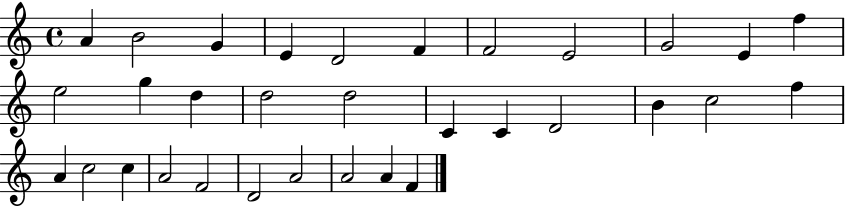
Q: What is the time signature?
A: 4/4